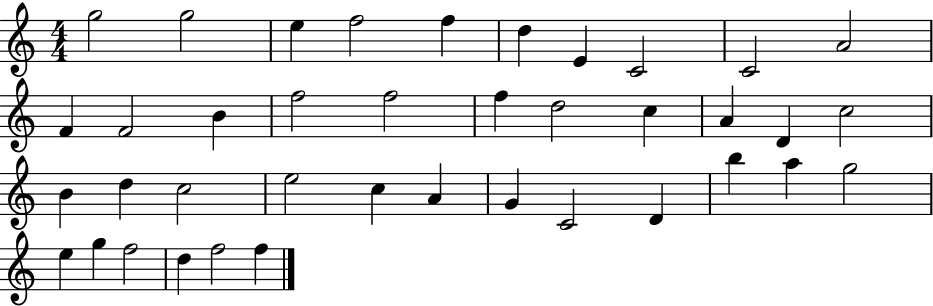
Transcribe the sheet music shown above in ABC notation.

X:1
T:
M:4/4
L:1/8
K:C
g4 g4 | e2 f4 f2 | d2 E2 C4 | C4 A4 |
F2 F4 B2 | f4 f4 | f2 d4 c2 | A2 D2 c4 |
B2 d2 c4 | e4 c2 A2 | G2 C4 D2 | b2 a2 g4 |
e2 g2 f4 | d2 f4 f2 |]